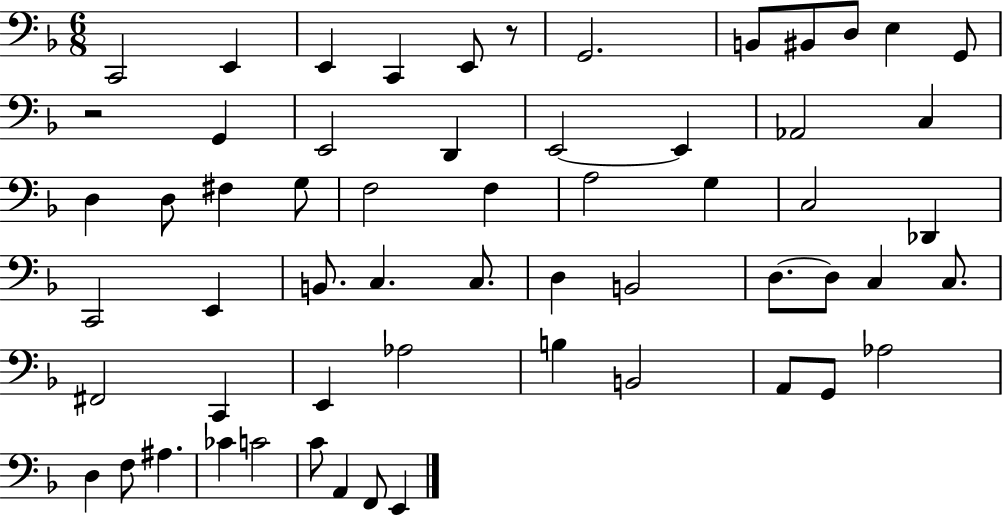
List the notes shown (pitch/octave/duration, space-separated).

C2/h E2/q E2/q C2/q E2/e R/e G2/h. B2/e B#2/e D3/e E3/q G2/e R/h G2/q E2/h D2/q E2/h E2/q Ab2/h C3/q D3/q D3/e F#3/q G3/e F3/h F3/q A3/h G3/q C3/h Db2/q C2/h E2/q B2/e. C3/q. C3/e. D3/q B2/h D3/e. D3/e C3/q C3/e. F#2/h C2/q E2/q Ab3/h B3/q B2/h A2/e G2/e Ab3/h D3/q F3/e A#3/q. Cb4/q C4/h C4/e A2/q F2/e E2/q